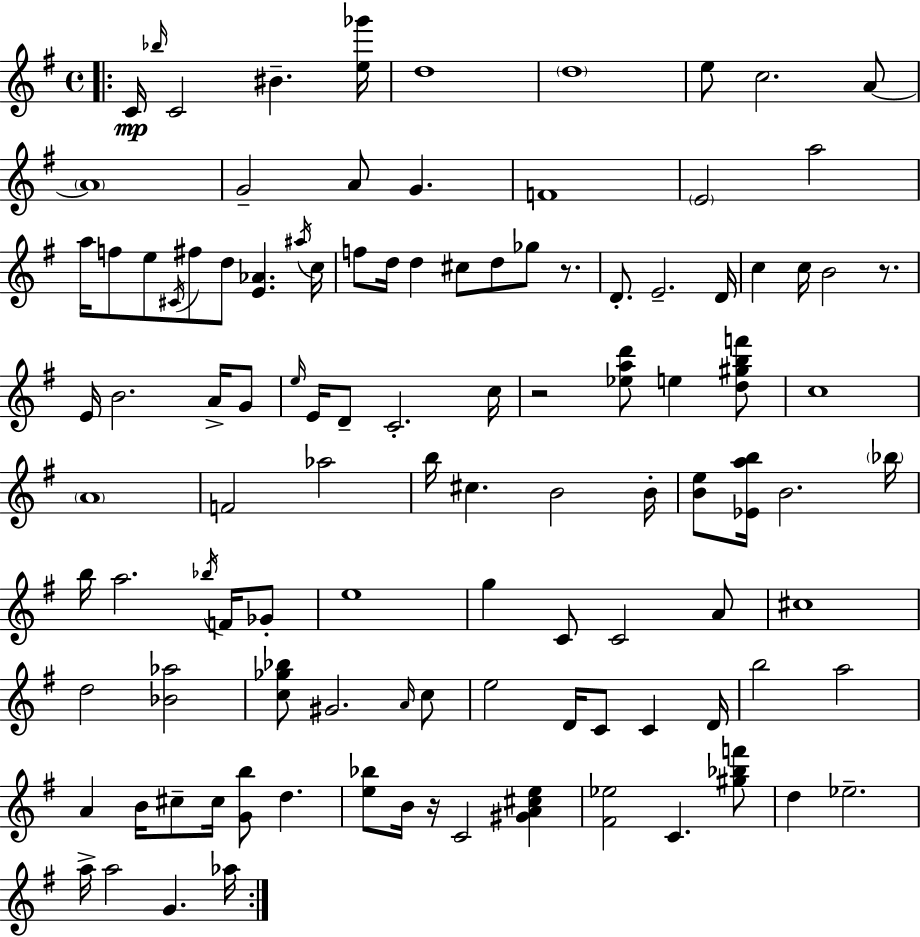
C4/s {Bb5/s} C4/h B#4/q. [E5,Gb6]/s D5/w D5/w E5/e C5/h. A4/e A4/w G4/h A4/e G4/q. F4/w E4/h A5/h A5/s F5/e E5/e {C#4/s} F#5/e D5/e [E4,Ab4]/q. {A#5/s} C5/s F5/e D5/s D5/q C#5/e D5/e Gb5/e R/e. D4/e. E4/h. D4/s C5/q C5/s B4/h R/e. E4/s B4/h. A4/s G4/e {E5/s} E4/s D4/e C4/h. C5/s R/h [Eb5,A5,D6]/e E5/q [D5,G#5,B5,F6]/e C5/w A4/w F4/h Ab5/h B5/s C#5/q. B4/h B4/s [B4,E5]/e [Eb4,A5,B5]/s B4/h. Bb5/s B5/s A5/h. {Bb5/s} F4/s Gb4/e E5/w G5/q C4/e C4/h A4/e C#5/w D5/h [Bb4,Ab5]/h [C5,Gb5,Bb5]/e G#4/h. {A4/s} C5/e E5/h D4/s C4/e C4/q D4/s B5/h A5/h A4/q B4/s C#5/e C#5/s [G4,B5]/e D5/q. [E5,Bb5]/e B4/s R/s C4/h [G#4,A4,C#5,E5]/q [F#4,Eb5]/h C4/q. [G#5,Bb5,F6]/e D5/q Eb5/h. A5/s A5/h G4/q. Ab5/s